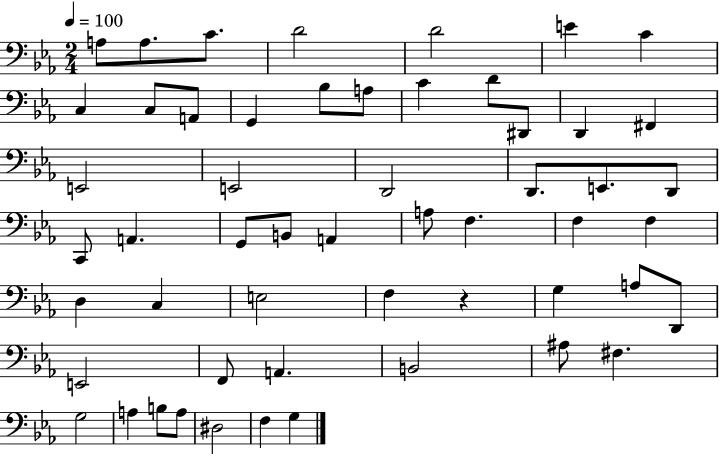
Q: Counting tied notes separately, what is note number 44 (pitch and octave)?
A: B2